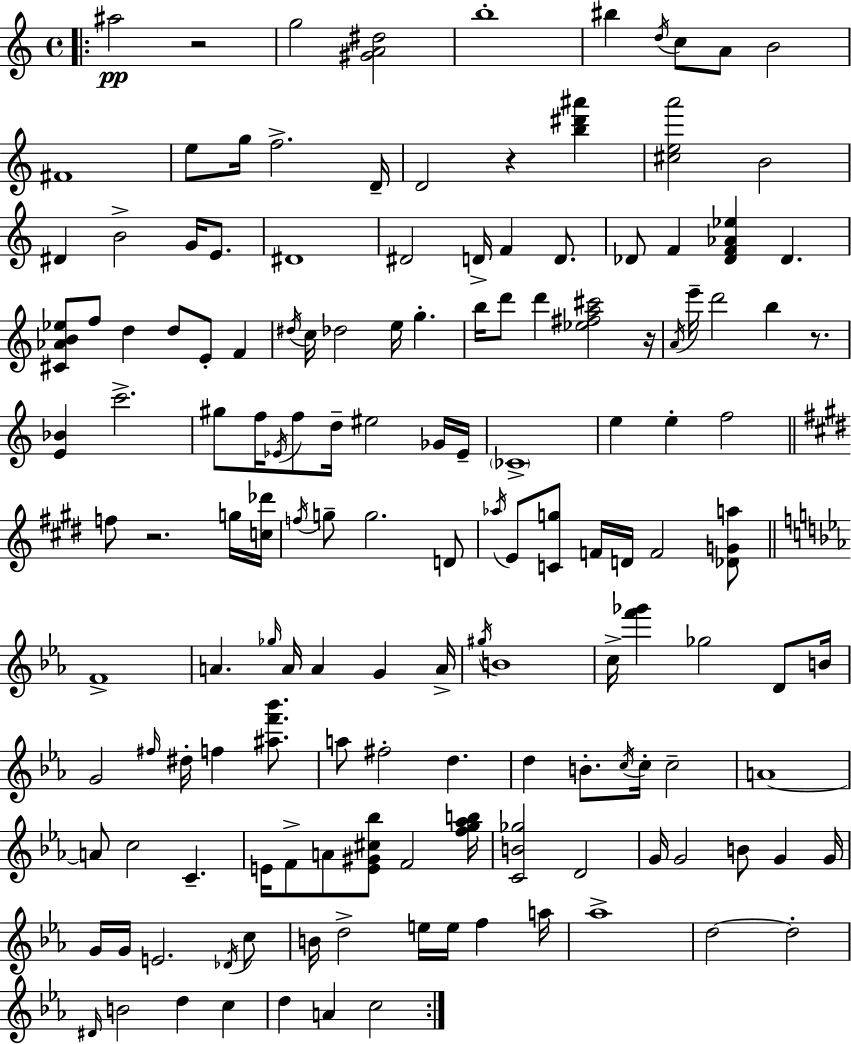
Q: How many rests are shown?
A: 5